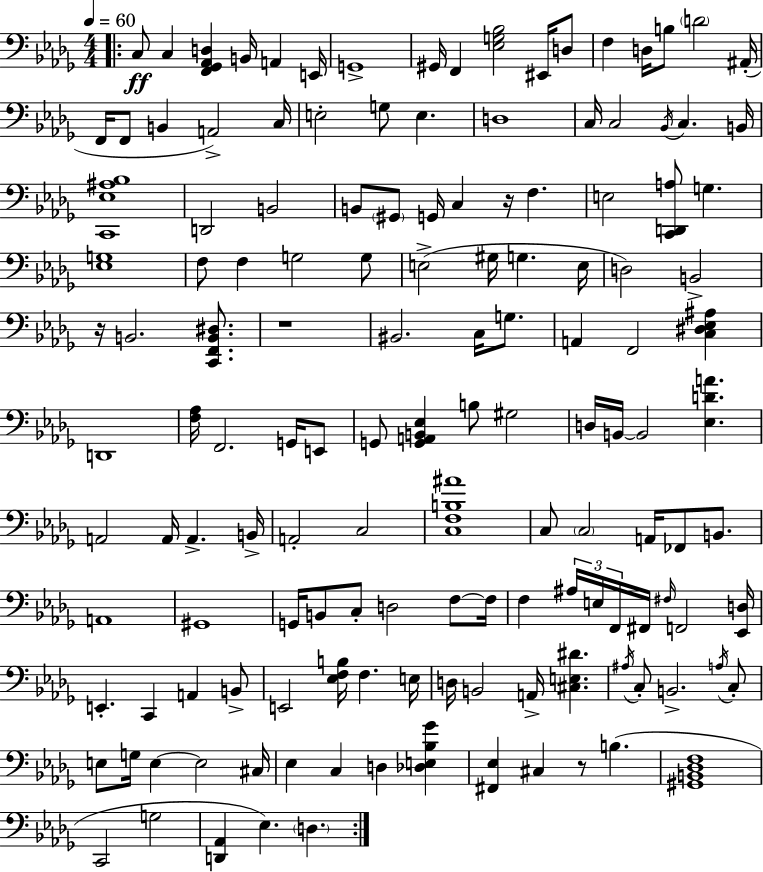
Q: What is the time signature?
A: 4/4